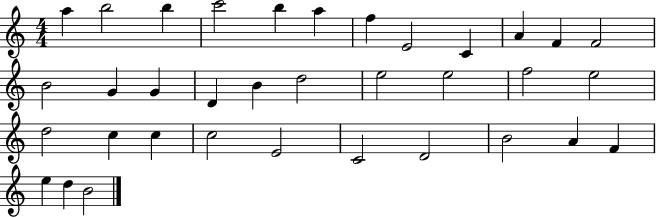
{
  \clef treble
  \numericTimeSignature
  \time 4/4
  \key c \major
  a''4 b''2 b''4 | c'''2 b''4 a''4 | f''4 e'2 c'4 | a'4 f'4 f'2 | \break b'2 g'4 g'4 | d'4 b'4 d''2 | e''2 e''2 | f''2 e''2 | \break d''2 c''4 c''4 | c''2 e'2 | c'2 d'2 | b'2 a'4 f'4 | \break e''4 d''4 b'2 | \bar "|."
}